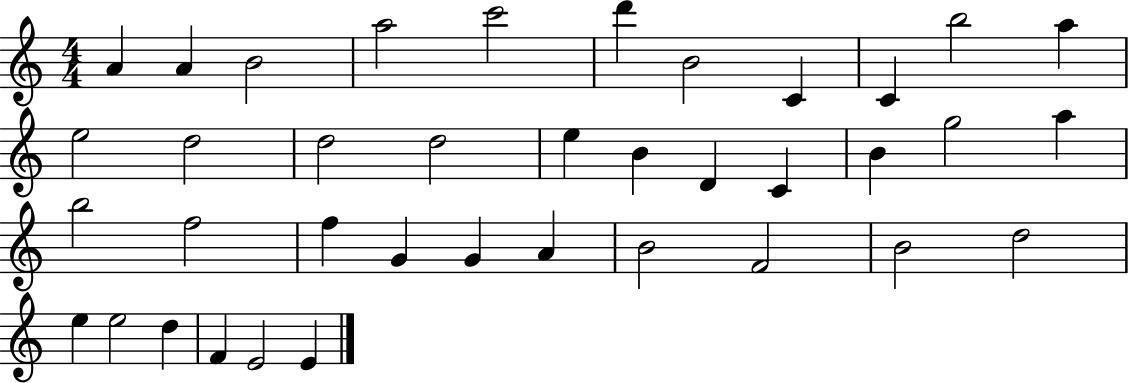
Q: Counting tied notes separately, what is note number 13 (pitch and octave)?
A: D5